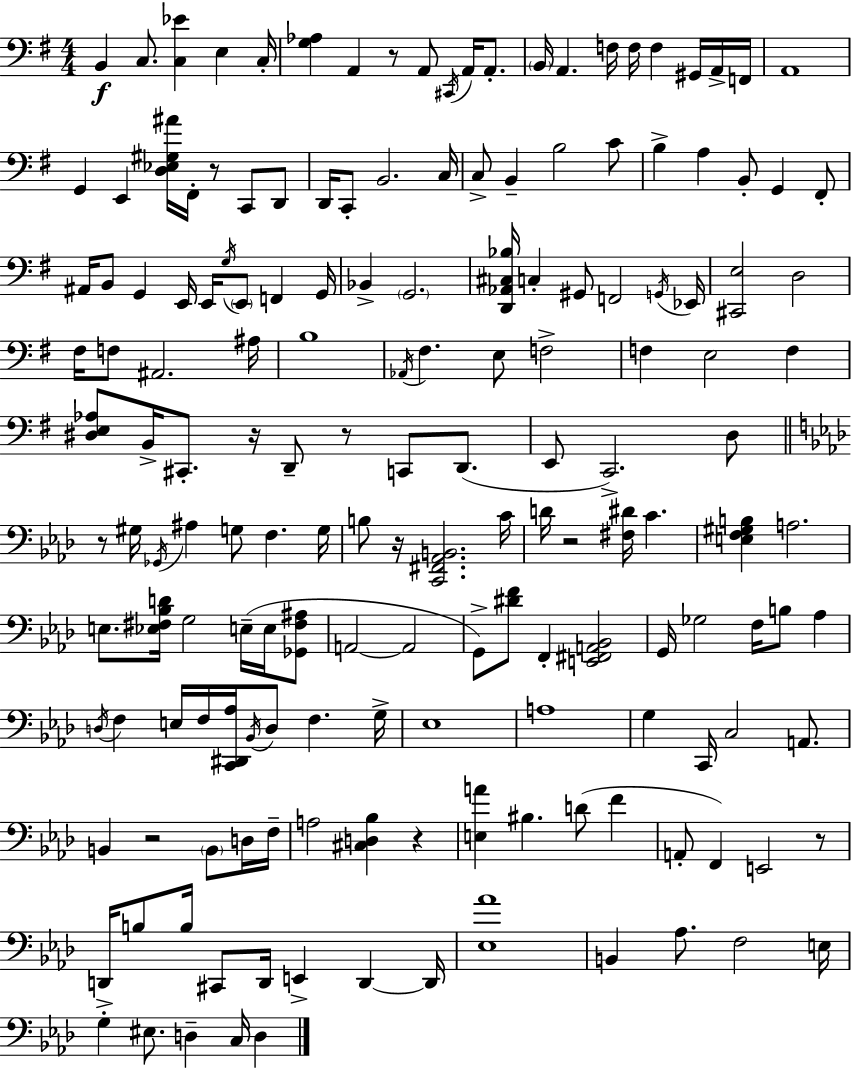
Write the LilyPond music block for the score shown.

{
  \clef bass
  \numericTimeSignature
  \time 4/4
  \key g \major
  b,4\f c8. <c ees'>4 e4 c16-. | <g aes>4 a,4 r8 a,8 \acciaccatura { cis,16 } a,16 a,8.-. | \parenthesize b,16 a,4. f16 f16 f4 gis,16 a,16-> f,16 | a,1 | \break g,4 e,4 <d ees gis ais'>16 fis,16-. r8 c,8 d,8 | d,16 c,8-. b,2. c16 | c8-> b,4-- b2 c'8 | b4-> a4 b,8-. g,4 fis,8-. | \break ais,16 b,8 g,4 e,16 e,16 \acciaccatura { g16 } \parenthesize e,8 f,4 g,16 | bes,4-> \parenthesize g,2. | <d, aes, cis bes>16 c4-. gis,8 f,2 \acciaccatura { g,16 } ees,16 | <cis, e>2 d2 | \break fis16 f8 ais,2. ais16 | b1 | \acciaccatura { aes,16 } fis4. e8 f2-> | f4 e2 f4 | \break <dis e aes>8 b,16-> cis,8.-. r16 d,8-- r8 c,8 d,8.( | e,8 c,2.->) d8 | \bar "||" \break \key aes \major r8 gis16 \acciaccatura { ges,16 } ais4 g8 f4. g16 | b8 r16 <c, fis, aes, b,>2. c'16 | d'16 r2 <fis dis'>16 c'4. | <e f gis b>4 a2. | \break e8. <ees fis bes d'>16 g2 e16--( e16 <ges, fis ais>8 | a,2~ a,2 | g,8->) <dis' f'>8 f,4-. <e, fis, a, bes,>2 | g,16 ges2 f16 b8 aes4 | \break \acciaccatura { d16 } f4 e16 f16 <c, dis, aes>16 \acciaccatura { bes,16 } d8 f4. g16-> | ees1 | a1 | g4 c,16 c2 a,8. | \break b,4 r2 \parenthesize b,8 d16 f16-- | a2 <cis d bes>4 r4 | <e a'>4 bis4. d'8( f'4 | a,8-. f,4) e,2 r8 | \break d,16-> b8 b16 cis,8 d,16 e,4-> d,4~ d,16 | <ees aes'>1 | b,4 aes8. f2 e16 | g4-. eis8. d4-- c16 d4 | \break \bar "|."
}